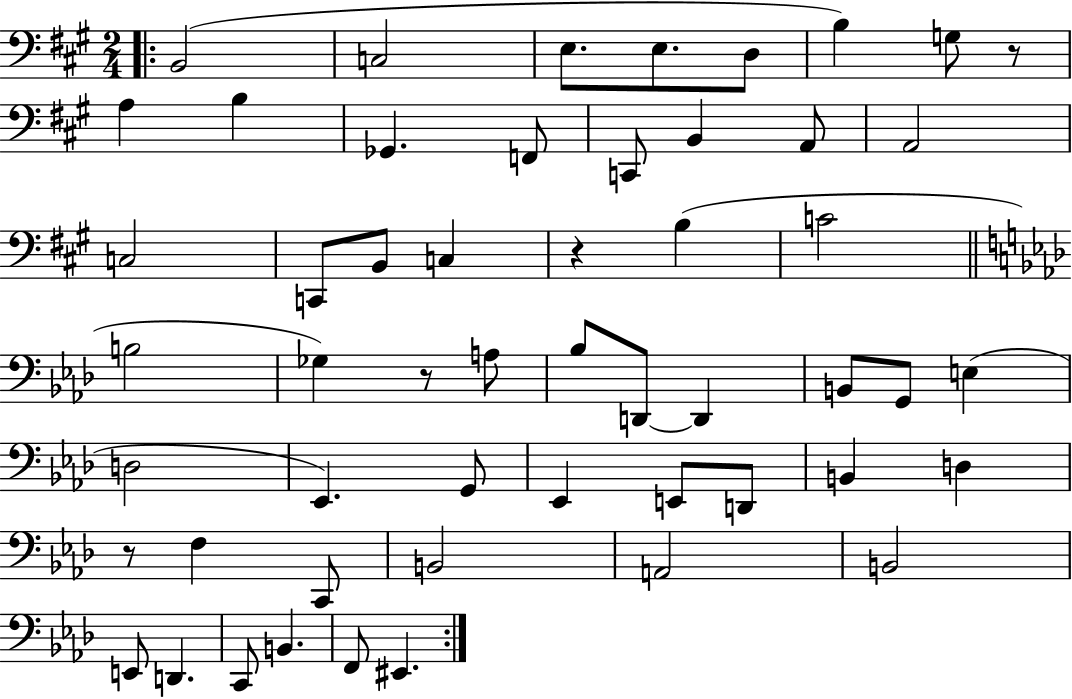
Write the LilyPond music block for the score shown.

{
  \clef bass
  \numericTimeSignature
  \time 2/4
  \key a \major
  \repeat volta 2 { \bar ".|:" b,2( | c2 | e8. e8. d8 | b4) g8 r8 | \break a4 b4 | ges,4. f,8 | c,8 b,4 a,8 | a,2 | \break c2 | c,8 b,8 c4 | r4 b4( | c'2 | \break \bar "||" \break \key aes \major b2 | ges4) r8 a8 | bes8 d,8~ d,4 | b,8 g,8 e4( | \break d2 | ees,4.) g,8 | ees,4 e,8 d,8 | b,4 d4 | \break r8 f4 c,8 | b,2 | a,2 | b,2 | \break e,8 d,4. | c,8 b,4. | f,8 eis,4. | }
}